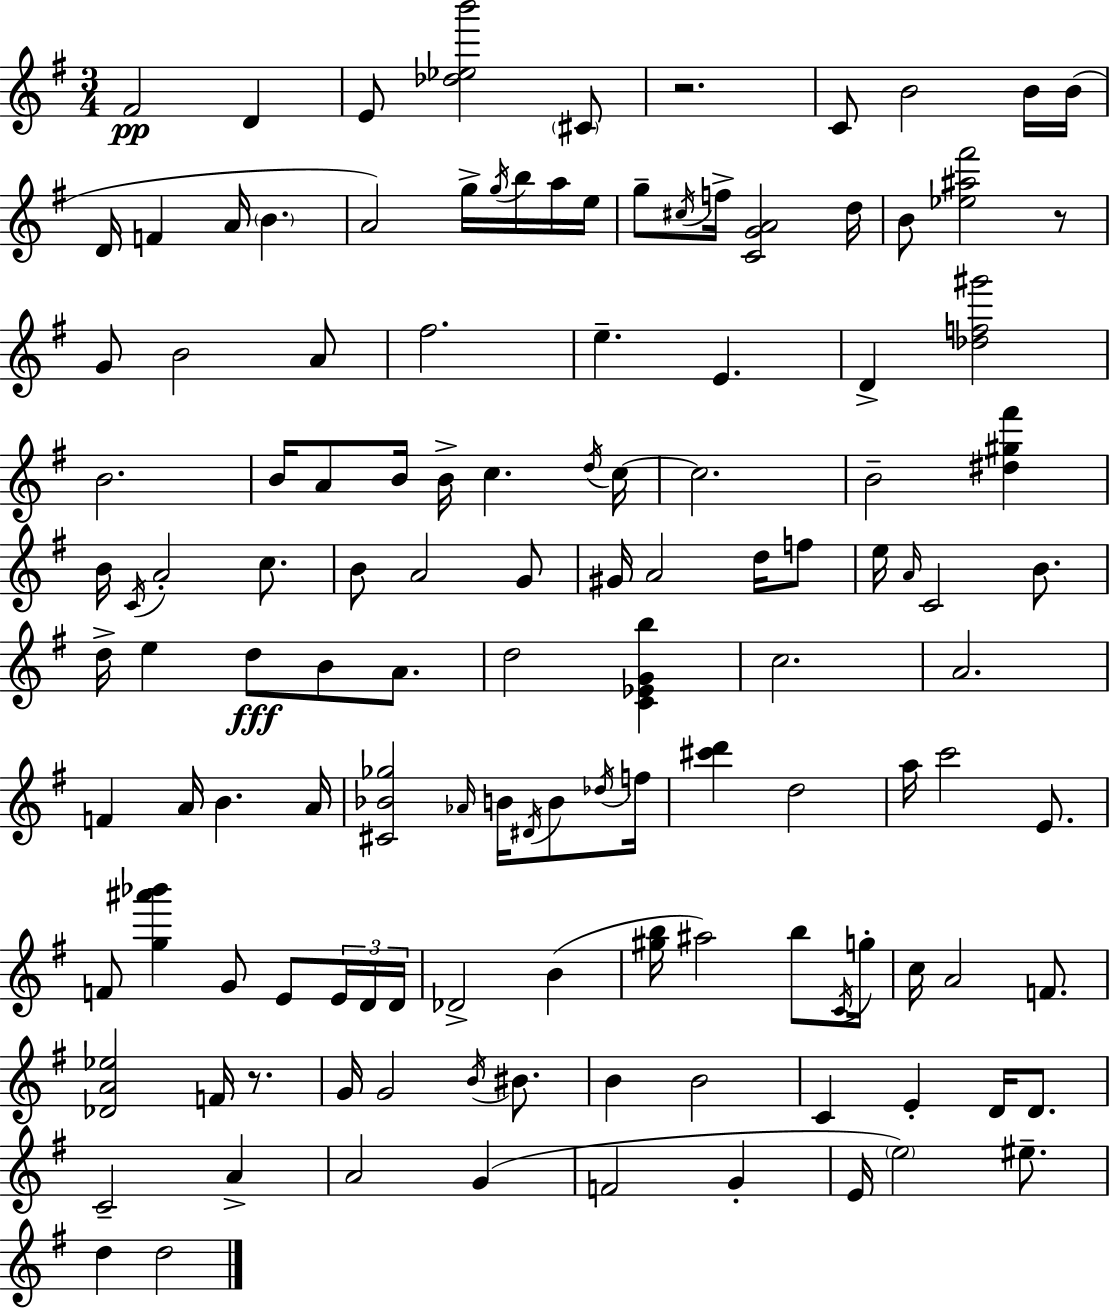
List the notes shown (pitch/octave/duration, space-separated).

F#4/h D4/q E4/e [Db5,Eb5,B6]/h C#4/e R/h. C4/e B4/h B4/s B4/s D4/s F4/q A4/s B4/q. A4/h G5/s {G5/s} B5/s A5/s E5/s G5/e {C#5/s} F5/s [C4,G4,A4]/h D5/s B4/e [Eb5,A#5,F#6]/h R/e G4/e B4/h A4/e F#5/h. E5/q. E4/q. D4/q [Db5,F5,G#6]/h B4/h. B4/s A4/e B4/s B4/s C5/q. {D5/s} C5/s C5/h. B4/h [D#5,G#5,F#6]/q B4/s {C4/s} A4/h C5/e. B4/e A4/h G4/e G#4/s A4/h D5/s F5/e E5/s {A4/s} C4/h B4/e. D5/s E5/q D5/e B4/e A4/e. D5/h [C4,Eb4,G4,B5]/q C5/h. A4/h. F4/q A4/s B4/q. A4/s [C#4,Bb4,Gb5]/h {Ab4/s} B4/s {D#4/s} B4/e {Db5/s} F5/s [C#6,D6]/q D5/h A5/s C6/h E4/e. F4/e [G5,A#6,Bb6]/q G4/e E4/e 3(E4/s D4/s D4/s) Db4/h B4/q [G#5,B5]/s A#5/h B5/e {C4/s} G5/s C5/s A4/h F4/e. [Db4,A4,Eb5]/h F4/s R/e. G4/s G4/h {B4/s} B#4/e. B4/q B4/h C4/q E4/q D4/s D4/e. C4/h A4/q A4/h G4/q F4/h G4/q E4/s E5/h E#5/e. D5/q D5/h